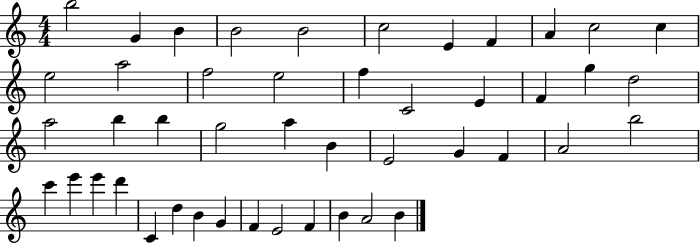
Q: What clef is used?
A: treble